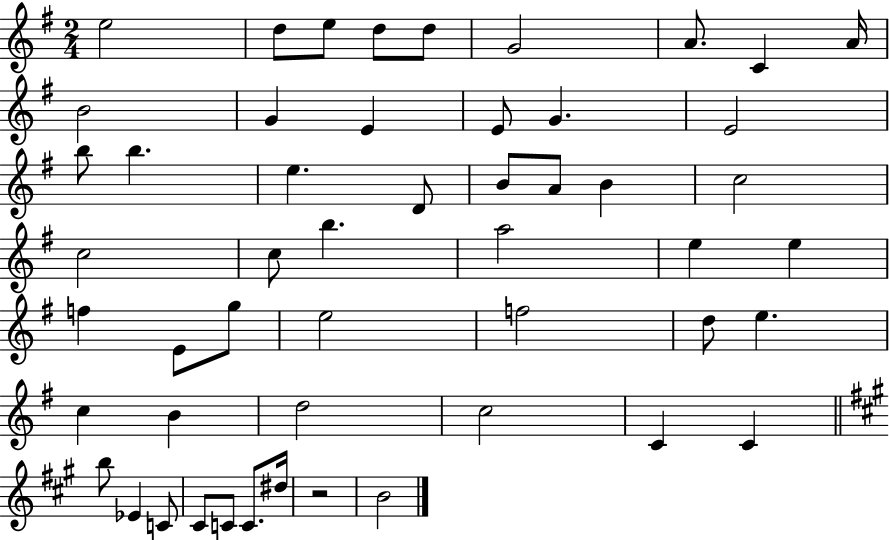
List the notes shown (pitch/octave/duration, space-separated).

E5/h D5/e E5/e D5/e D5/e G4/h A4/e. C4/q A4/s B4/h G4/q E4/q E4/e G4/q. E4/h B5/e B5/q. E5/q. D4/e B4/e A4/e B4/q C5/h C5/h C5/e B5/q. A5/h E5/q E5/q F5/q E4/e G5/e E5/h F5/h D5/e E5/q. C5/q B4/q D5/h C5/h C4/q C4/q B5/e Eb4/q C4/e C#4/e C4/e C4/e. D#5/s R/h B4/h